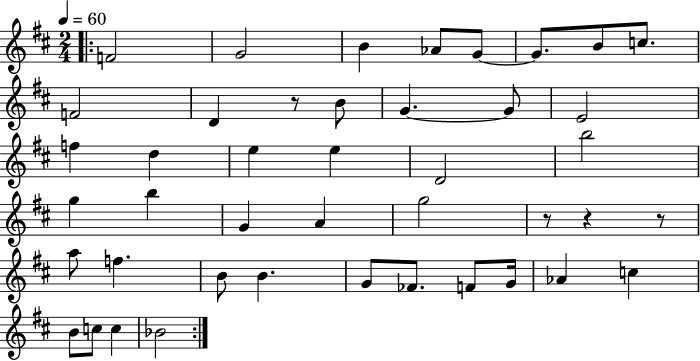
{
  \clef treble
  \numericTimeSignature
  \time 2/4
  \key d \major
  \tempo 4 = 60
  \repeat volta 2 { \bar ".|:" f'2 | g'2 | b'4 aes'8 g'8~ | g'8. b'8 c''8. | \break f'2 | d'4 r8 b'8 | g'4.~ g'8 | e'2 | \break f''4 d''4 | e''4 e''4 | d'2 | b''2 | \break g''4 b''4 | g'4 a'4 | g''2 | r8 r4 r8 | \break a''8 f''4. | b'8 b'4. | g'8 fes'8. f'8 g'16 | aes'4 c''4 | \break b'8 c''8 c''4 | bes'2 | }
}